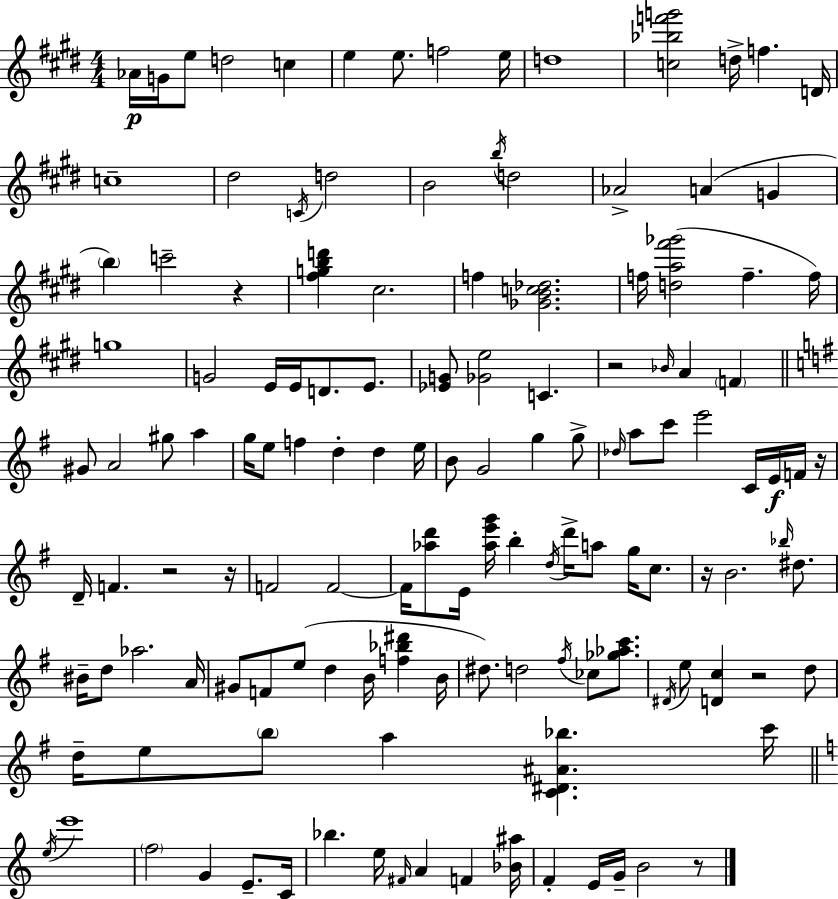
{
  \clef treble
  \numericTimeSignature
  \time 4/4
  \key e \major
  aes'16\p g'16 e''8 d''2 c''4 | e''4 e''8. f''2 e''16 | d''1 | <c'' bes'' f''' g'''>2 d''16-> f''4. d'16 | \break c''1-- | dis''2 \acciaccatura { c'16 } d''2 | b'2 \acciaccatura { b''16 } d''2 | aes'2-> a'4( g'4 | \break \parenthesize b''4) c'''2-- r4 | <fis'' g'' b'' d'''>4 cis''2. | f''4 <ges' b' c'' des''>2. | f''16 <d'' a'' fis''' ges'''>2( f''4.-- f''16) | \break g''1 | g'2 e'16 e'16 d'8. e'8. | <ees' g'>8 <ges' e''>2 c'4. | r2 \grace { bes'16 } a'4 \parenthesize f'4 | \break \bar "||" \break \key g \major gis'8 a'2 gis''8 a''4 | g''16 e''8 f''4 d''4-. d''4 e''16 | b'8 g'2 g''4 g''8-> | \grace { des''16 } a''8 c'''8 e'''2 c'16 e'16\f f'16 r16 | \break d'16-- f'4. r2 r16 | f'2 f'2~ | f'16 <aes'' d'''>8 e'16 <aes'' e''' g'''>16 b''4-. \acciaccatura { d''16 } d'''16-> a''8 g''16 c''8. | r16 b'2. \grace { bes''16 } dis''8. | \break bis'16-- d''8 aes''2. a'16 | gis'8 f'8 e''8( d''4 b'16 <f'' bes'' dis'''>4 b'16 | dis''8.) d''2 \acciaccatura { fis''16 } ces''8 <ges'' aes'' c'''>8. | \acciaccatura { dis'16 } e''8 <d' c''>4 r2 d''8 | \break d''16-- e''8 \parenthesize b''8 a''4 <c' dis' ais' bes''>4. c'''16 | \bar "||" \break \key a \minor \acciaccatura { e''16 } e'''1 | \parenthesize f''2 g'4 e'8.-- c'16 | bes''4. e''16 \grace { fis'16 } a'4 f'4 <bes' ais''>16 | f'4-. e'16 g'16-- b'2 r8 | \break \bar "|."
}